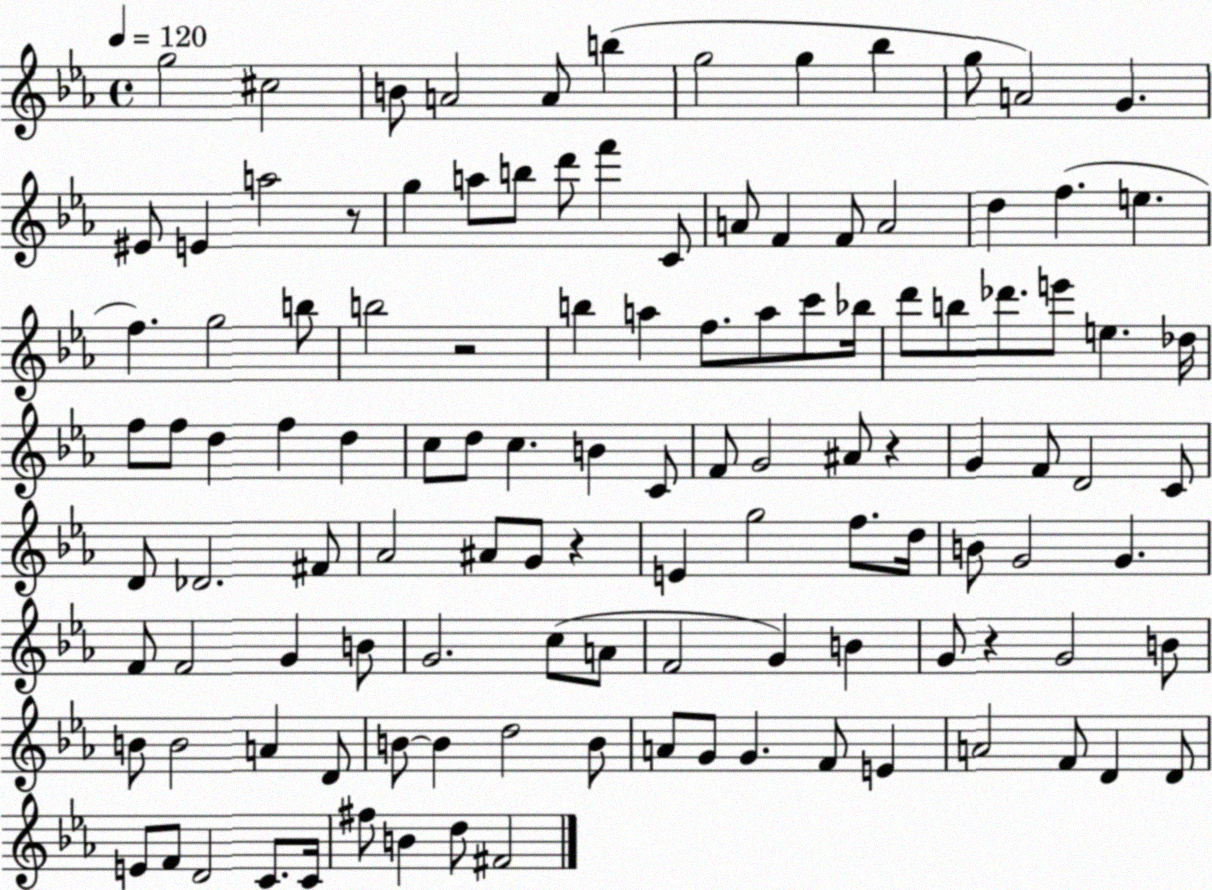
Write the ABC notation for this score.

X:1
T:
M:C
L:1/8
Q:1/4=120
K:Eb
g4 ^c4 | =B =A4 =A (=b2 | g4 g2 b2 | g =A4) G3 |
^E =E2 =a4 z | g2 =a =b d' f'2 C | =A F2 F =A4 | d2 (f3 =e3 |
f3) g4 =b | =b4 z4 | =b2 =a2 f3/2 =a c' _b/2 | d' =b _d'3/2 =e' =e3 _d/2 |
f f d2 f2 d2 | c d c3 =B2 C | F G4 ^A z2 | G2 F D4 C |
D _D6 ^F | A4 ^A G z2 | =E2 g4 f3/2 d/2 | =B G4 G3 |
F F4 G2 =B | G6 (c =A | F4 G2) =B2 | G z2 G4 =B |
=B =B4 =A2 D | =B- =B2 d4 =B | =A G G3 F =E2 | =A4 F D2 D |
=E F D4 C3/2 C/2 | ^f =B2 d ^F4 |]